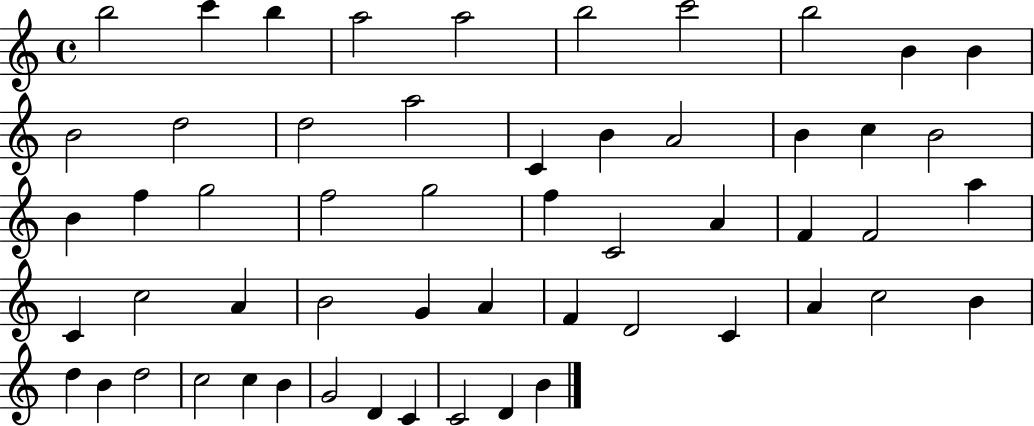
{
  \clef treble
  \time 4/4
  \defaultTimeSignature
  \key c \major
  b''2 c'''4 b''4 | a''2 a''2 | b''2 c'''2 | b''2 b'4 b'4 | \break b'2 d''2 | d''2 a''2 | c'4 b'4 a'2 | b'4 c''4 b'2 | \break b'4 f''4 g''2 | f''2 g''2 | f''4 c'2 a'4 | f'4 f'2 a''4 | \break c'4 c''2 a'4 | b'2 g'4 a'4 | f'4 d'2 c'4 | a'4 c''2 b'4 | \break d''4 b'4 d''2 | c''2 c''4 b'4 | g'2 d'4 c'4 | c'2 d'4 b'4 | \break \bar "|."
}